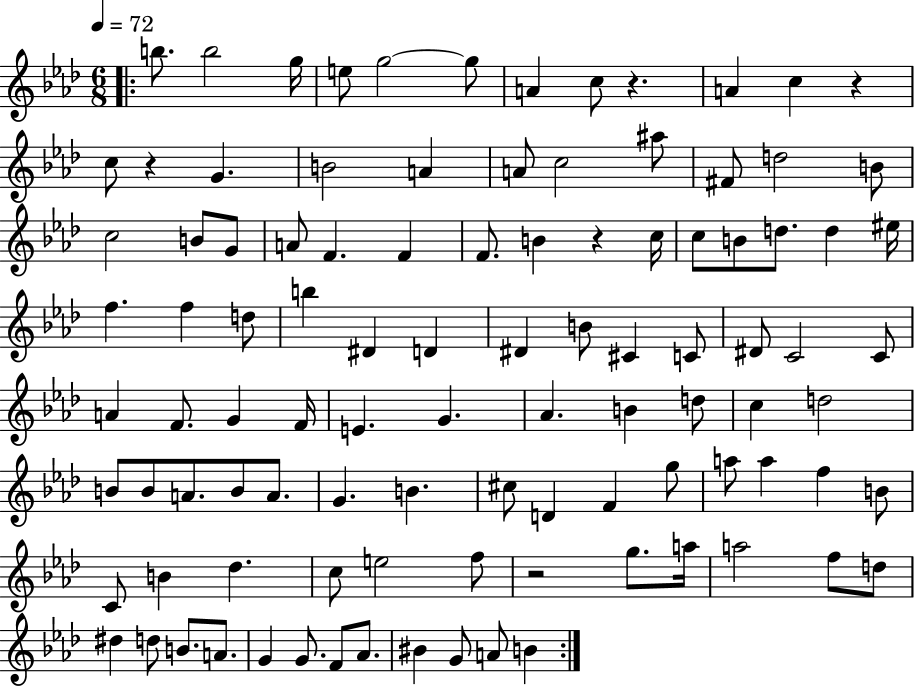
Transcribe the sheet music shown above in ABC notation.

X:1
T:
M:6/8
L:1/8
Q:1/4=72
K:Ab
|: =b3/2 =b4 g/2 | =e g4- g | =A2 c z3 | =A2 c2 z2 |
c z2 G3 | =B4 =A2 | =A c4 ^a | ^F =d4 =B |
c4 =B G | =A F3 F2 | F3/2 =B2 z2 c/2 | c =B =d3/2 =d2 ^e/2 |
f3 f2 =d | =b2 ^D2 =D2 | ^D2 =B ^C2 =C | ^D C4 C |
=A2 F3/2 G2 F/2 | =E3 G3 | A3 =B2 =d | c2 =d4 |
=B =B =A3/2 =B =A3/2 | G3 =B3 | ^c =D2 F2 g | =a =a2 f2 =B |
C =B2 d3 | c =e4 f | z4 g3/2 =a/2 | =a4 f =d |
^d2 =d =B3/2 =A3/2 | G2 G3/2 F A3/2 | ^B2 G =A =B2 :|